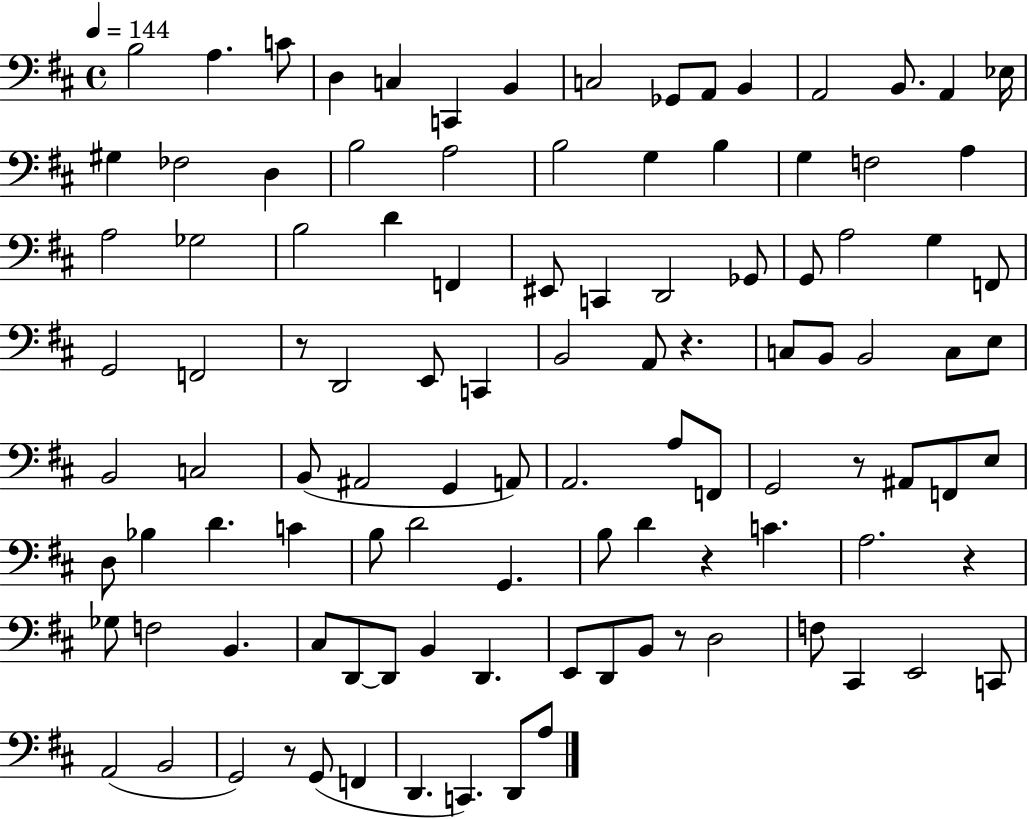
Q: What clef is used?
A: bass